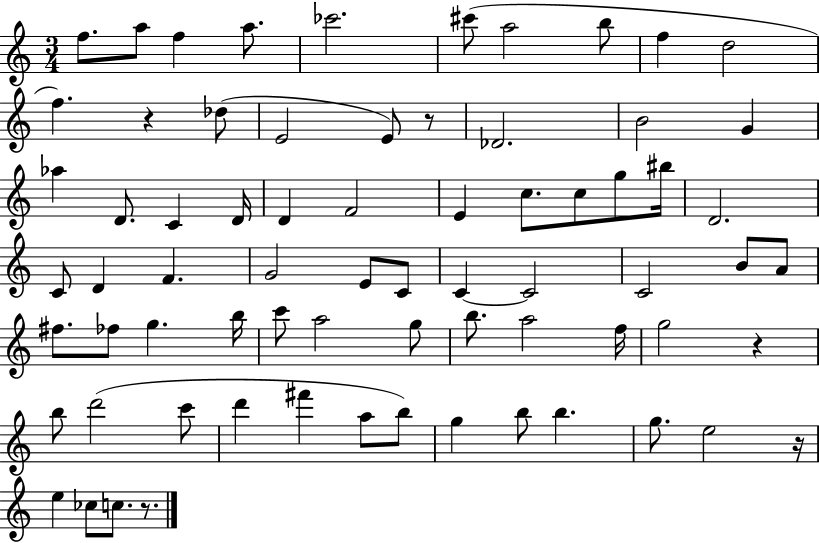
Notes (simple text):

F5/e. A5/e F5/q A5/e. Cb6/h. C#6/e A5/h B5/e F5/q D5/h F5/q. R/q Db5/e E4/h E4/e R/e Db4/h. B4/h G4/q Ab5/q D4/e. C4/q D4/s D4/q F4/h E4/q C5/e. C5/e G5/e B#5/s D4/h. C4/e D4/q F4/q. G4/h E4/e C4/e C4/q C4/h C4/h B4/e A4/e F#5/e. Fb5/e G5/q. B5/s C6/e A5/h G5/e B5/e. A5/h F5/s G5/h R/q B5/e D6/h C6/e D6/q F#6/q A5/e B5/e G5/q B5/e B5/q. G5/e. E5/h R/s E5/q Cb5/e C5/e. R/e.